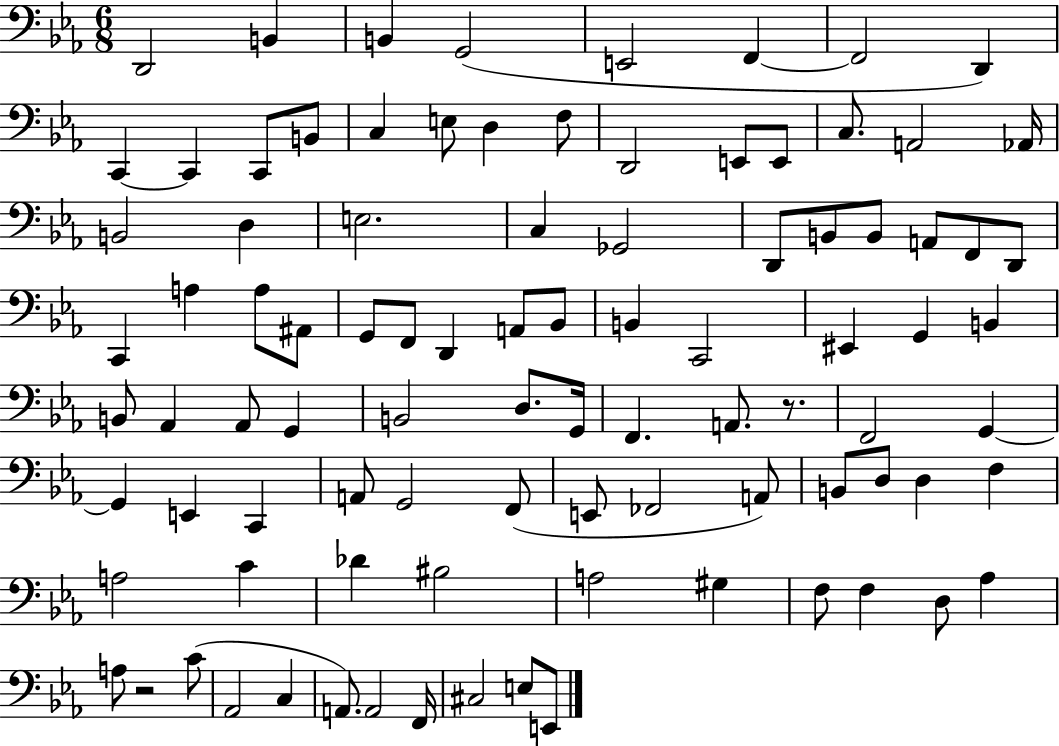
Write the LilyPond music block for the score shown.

{
  \clef bass
  \numericTimeSignature
  \time 6/8
  \key ees \major
  d,2 b,4 | b,4 g,2( | e,2 f,4~ | f,2 d,4) | \break c,4~ c,4 c,8 b,8 | c4 e8 d4 f8 | d,2 e,8 e,8 | c8. a,2 aes,16 | \break b,2 d4 | e2. | c4 ges,2 | d,8 b,8 b,8 a,8 f,8 d,8 | \break c,4 a4 a8 ais,8 | g,8 f,8 d,4 a,8 bes,8 | b,4 c,2 | eis,4 g,4 b,4 | \break b,8 aes,4 aes,8 g,4 | b,2 d8. g,16 | f,4. a,8. r8. | f,2 g,4~ | \break g,4 e,4 c,4 | a,8 g,2 f,8( | e,8 fes,2 a,8) | b,8 d8 d4 f4 | \break a2 c'4 | des'4 bis2 | a2 gis4 | f8 f4 d8 aes4 | \break a8 r2 c'8( | aes,2 c4 | a,8.) a,2 f,16 | cis2 e8 e,8 | \break \bar "|."
}